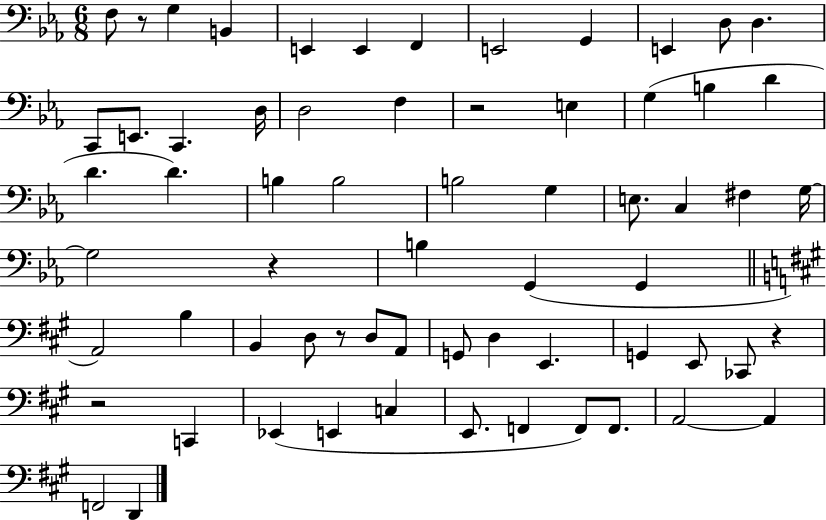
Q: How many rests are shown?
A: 6